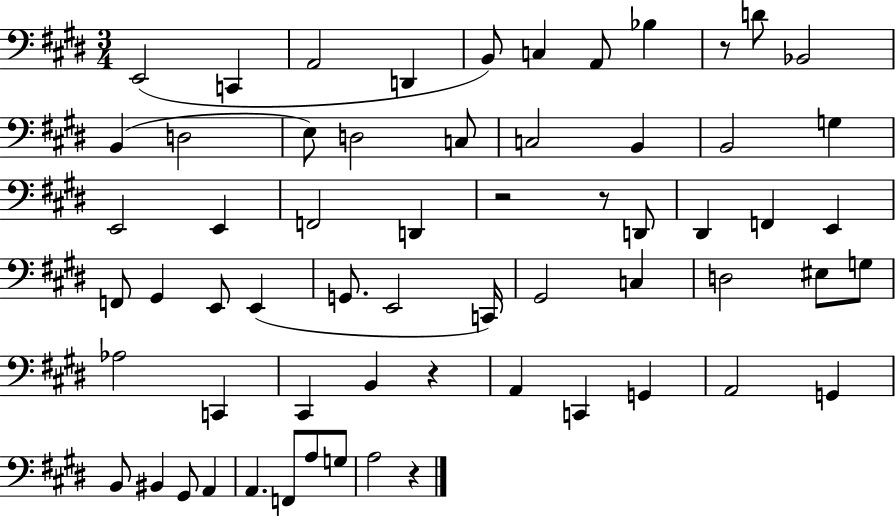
X:1
T:
M:3/4
L:1/8
K:E clef=bass
(E,,4 =C,,2 | A,,4 =D,,2 | B,,) =C,2 A,, _B,2 | z =D _B,,4 |
(B,,2 =D,4 | E,) =D,4 =C, | =C,4 B,,2 | B,,4 =G,2 |
E,,4 E,,2 | =F,,4 =D,,2 | z4 z =D,, | D,,2 =F,,2 E,,2 |
=F,, G,,2 E,, (E,,2 | =G,,3/2 E,,4 =C,,/2) | G,,4 =C,2 | =D,4 ^E, =G, |
_A,4 =C,,2 | C,,2 B,,2 z2 | A,,2 =C,,2 =G,,2 | A,,4 =G,,2 |
B,, ^B,,2 G,, A,,2 | A,,3 =F,, A, =G, | A,4 z2 |]